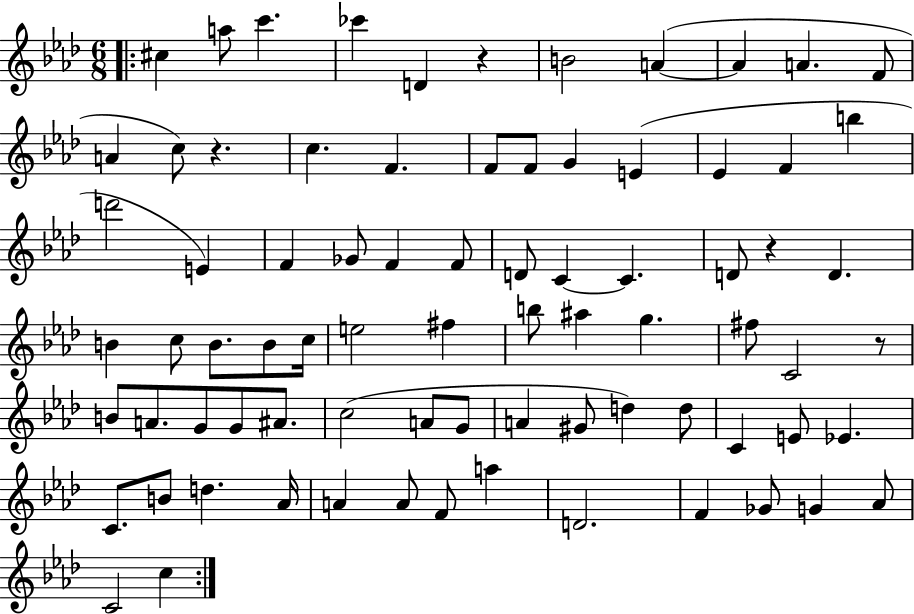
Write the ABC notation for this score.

X:1
T:
M:6/8
L:1/8
K:Ab
|: ^c2 =a =c'3 | _c'2 =D2 z2 | =B4 (=A2- | =A2 =A3 F |
=A2 c) z3 | c3 F3 | F F G2 (=E2 | E2 F2 =b2 |
=d'4 =E2) | F2 _G F2 F | =D C2- C3 | =D z2 =D3 |
=B2 c =B3/2 =B c/2 | =e4 ^f2 | =b ^a2 g3 | ^f C4 z |
=B =A3/2 G G ^A3/2 | (c4 =A G | =A2 ^G =d2) =d | C2 =E _E3 |
C3/2 =B =d3 A/2 | =A2 =A F =a2 | =D6 | F2 _G =G2 A |
C4 c2 :|